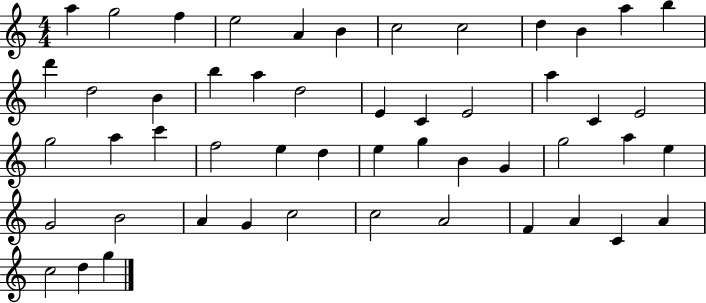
{
  \clef treble
  \numericTimeSignature
  \time 4/4
  \key c \major
  a''4 g''2 f''4 | e''2 a'4 b'4 | c''2 c''2 | d''4 b'4 a''4 b''4 | \break d'''4 d''2 b'4 | b''4 a''4 d''2 | e'4 c'4 e'2 | a''4 c'4 e'2 | \break g''2 a''4 c'''4 | f''2 e''4 d''4 | e''4 g''4 b'4 g'4 | g''2 a''4 e''4 | \break g'2 b'2 | a'4 g'4 c''2 | c''2 a'2 | f'4 a'4 c'4 a'4 | \break c''2 d''4 g''4 | \bar "|."
}